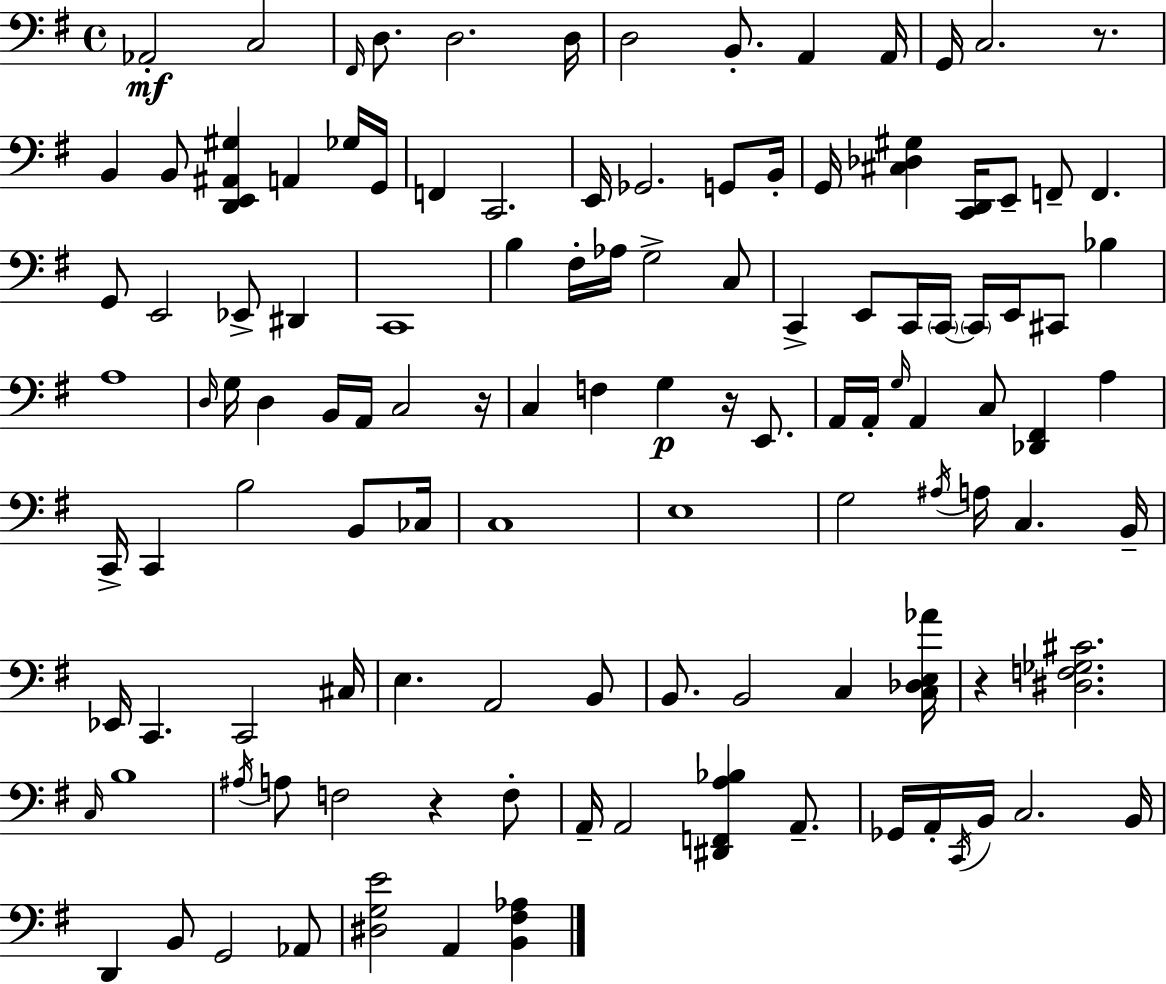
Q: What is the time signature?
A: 4/4